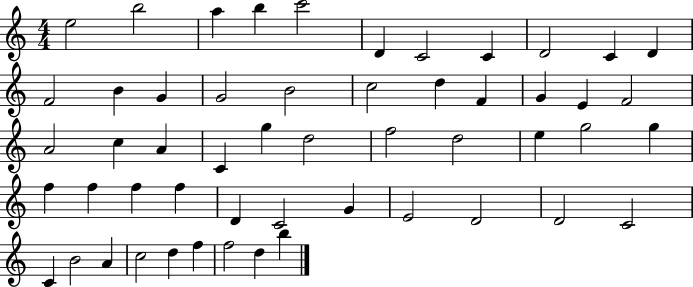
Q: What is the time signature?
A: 4/4